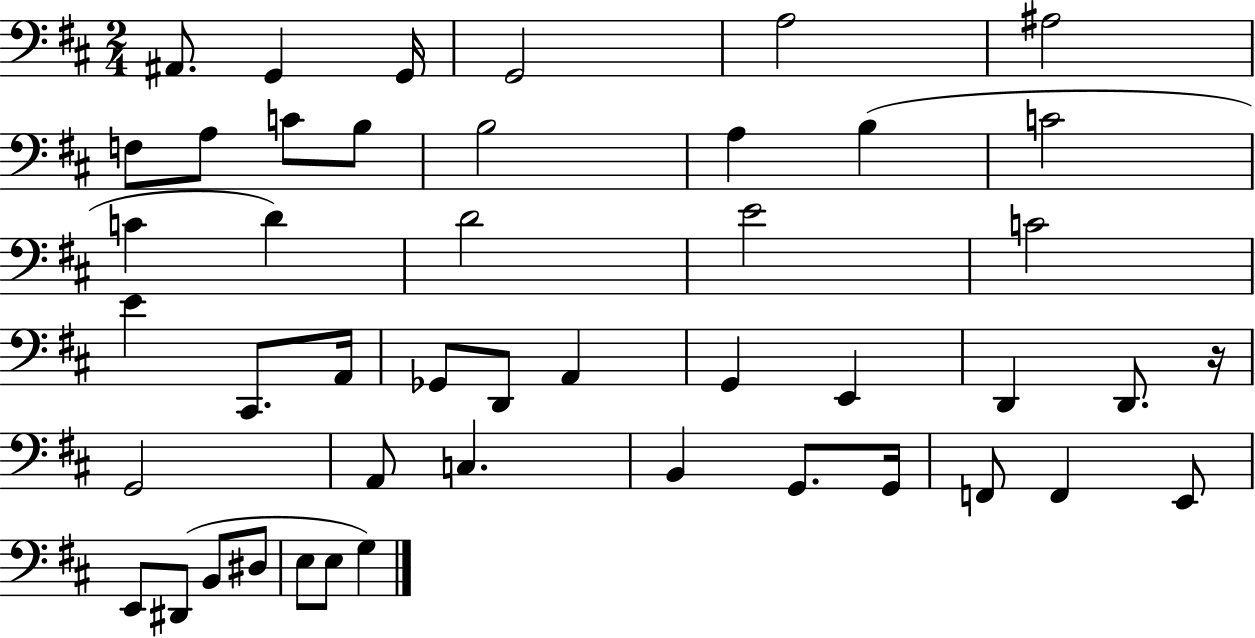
X:1
T:
M:2/4
L:1/8
K:D clef=bass
^A,,3/2 G,,2 G,,/2 | G,,4 | A,4 | ^A,4 |
=F, A, =C B, | B,4 | A,2 (B,2 | =C4 |
=C2 D2) | D4 | E4 | =C4 |
E2 C,,3/2 A,,/2 | _G,, D,, A,,2 | G,,2 E,,2 | D,,2 D,,3/2 z/2 |
G,,4 | A,, =C,3 | B,,2 G,,3/2 G,,/2 | =F,, =F,,2 E,, |
E,, (^D,, B,, ^D, | E, E, G,2) |]